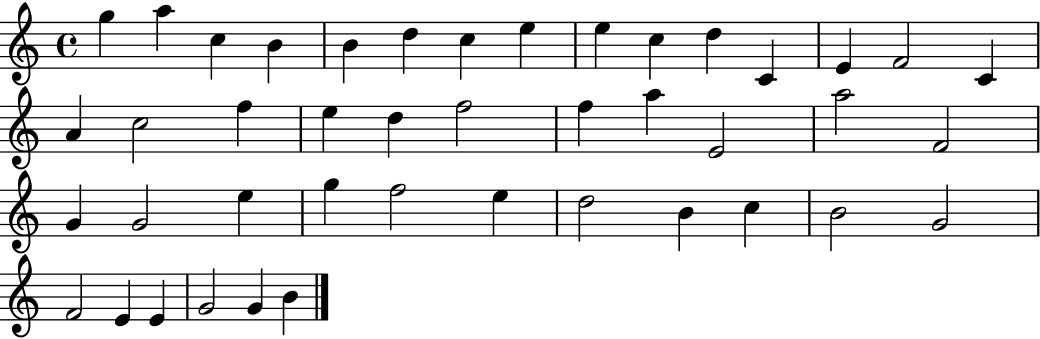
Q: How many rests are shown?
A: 0